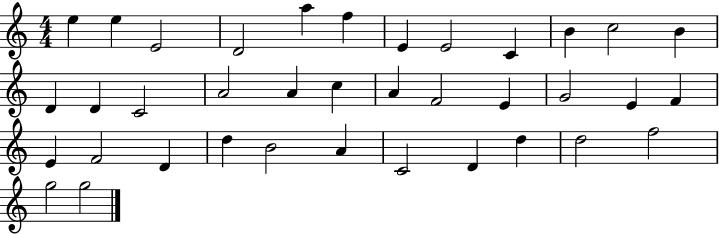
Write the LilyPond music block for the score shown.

{
  \clef treble
  \numericTimeSignature
  \time 4/4
  \key c \major
  e''4 e''4 e'2 | d'2 a''4 f''4 | e'4 e'2 c'4 | b'4 c''2 b'4 | \break d'4 d'4 c'2 | a'2 a'4 c''4 | a'4 f'2 e'4 | g'2 e'4 f'4 | \break e'4 f'2 d'4 | d''4 b'2 a'4 | c'2 d'4 d''4 | d''2 f''2 | \break g''2 g''2 | \bar "|."
}